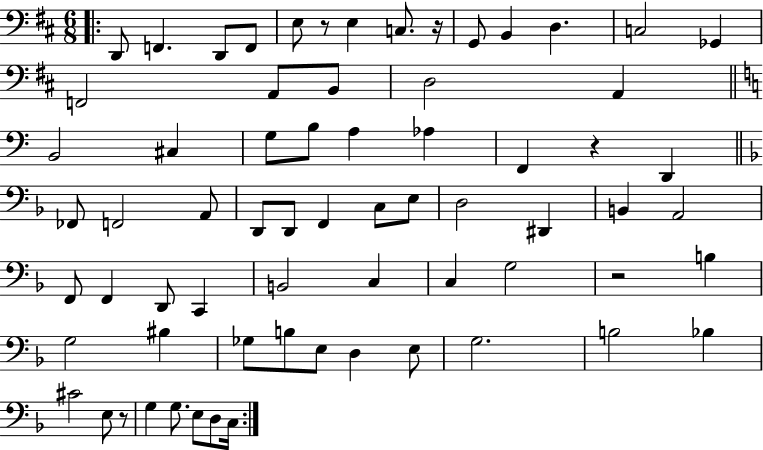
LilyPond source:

{
  \clef bass
  \numericTimeSignature
  \time 6/8
  \key d \major
  \repeat volta 2 { \bar ".|:" d,8 f,4. d,8 f,8 | e8 r8 e4 c8. r16 | g,8 b,4 d4. | c2 ges,4 | \break f,2 a,8 b,8 | d2 a,4 | \bar "||" \break \key a \minor b,2 cis4 | g8 b8 a4 aes4 | f,4 r4 d,4 | \bar "||" \break \key f \major fes,8 f,2 a,8 | d,8 d,8 f,4 c8 e8 | d2 dis,4 | b,4 a,2 | \break f,8 f,4 d,8 c,4 | b,2 c4 | c4 g2 | r2 b4 | \break g2 bis4 | ges8 b8 e8 d4 e8 | g2. | b2 bes4 | \break cis'2 e8 r8 | g4 g8. e8 d8 c16 | }
}